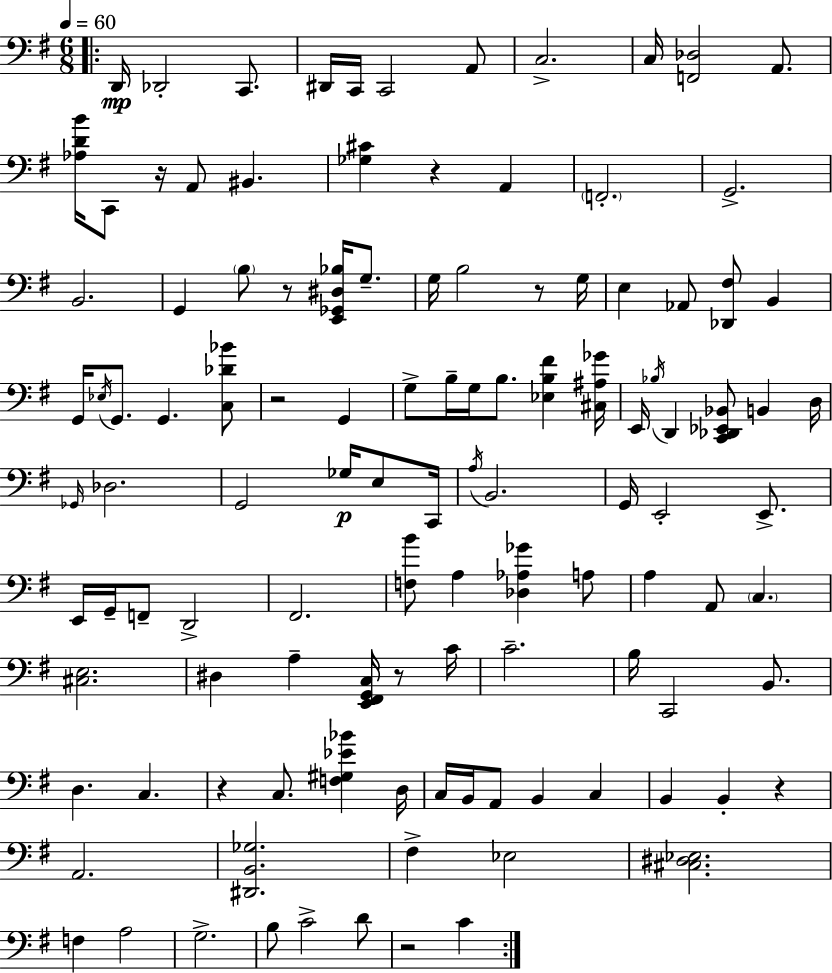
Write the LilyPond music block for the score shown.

{
  \clef bass
  \numericTimeSignature
  \time 6/8
  \key g \major
  \tempo 4 = 60
  \repeat volta 2 { \bar ".|:" d,16\mp des,2-. c,8. | dis,16 c,16 c,2 a,8 | c2.-> | c16 <f, des>2 a,8. | \break <aes d' b'>16 c,8 r16 a,8 bis,4. | <ges cis'>4 r4 a,4 | \parenthesize f,2.-. | g,2.-> | \break b,2. | g,4 \parenthesize b8 r8 <e, ges, dis bes>16 g8.-- | g16 b2 r8 g16 | e4 aes,8 <des, fis>8 b,4 | \break g,16 \acciaccatura { ees16 } g,8. g,4. <c des' bes'>8 | r2 g,4 | g8-> b16-- g16 b8. <ees b fis'>4 <cis ais ges'>16 | e,16 \acciaccatura { bes16 } d,4 <c, des, ees, bes,>8 b,4 d16 | \break \grace { ges,16 } des2. | g,2 ges16\p e8 c,16 | \acciaccatura { a16 } b,2. | g,16 e,2-. e,8.-> | \break e,16 g,16-- f,8-- d,2-> | fis,2. | <f b'>8 a4 <des aes ges'>4 a8 | a4 a,8 \parenthesize c4. | \break <cis e>2. | dis4 a4-- <e, fis, g, c>16 r8 c'16 | c'2.-- | b16 c,2 b,8. | \break d4. c4. | r4 c8. <f gis ees' bes'>4 d16 | c16 b,16 a,8 b,4 c4 | b,4 b,4-. r4 | \break a,2. | <dis, b, ges>2. | fis4-> ees2 | <cis dis ees>2. | \break f4 a2 | g2.-> | b8 c'2-> d'8 | r2 c'4 | \break }
}